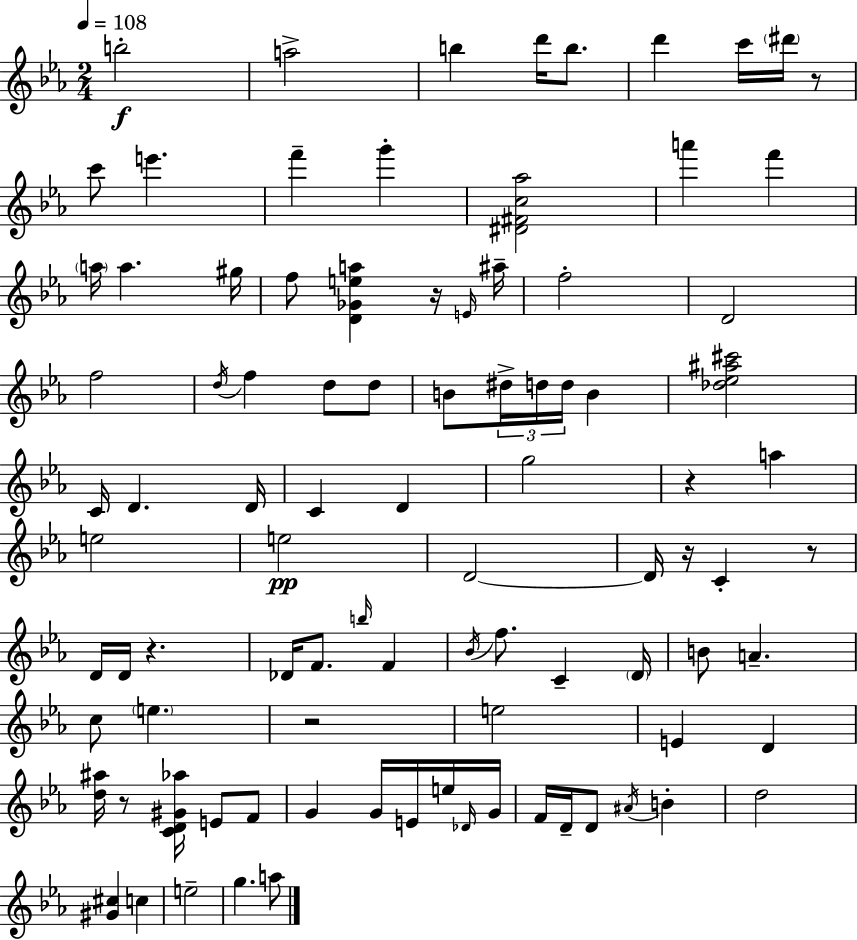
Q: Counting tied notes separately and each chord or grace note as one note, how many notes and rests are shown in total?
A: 93